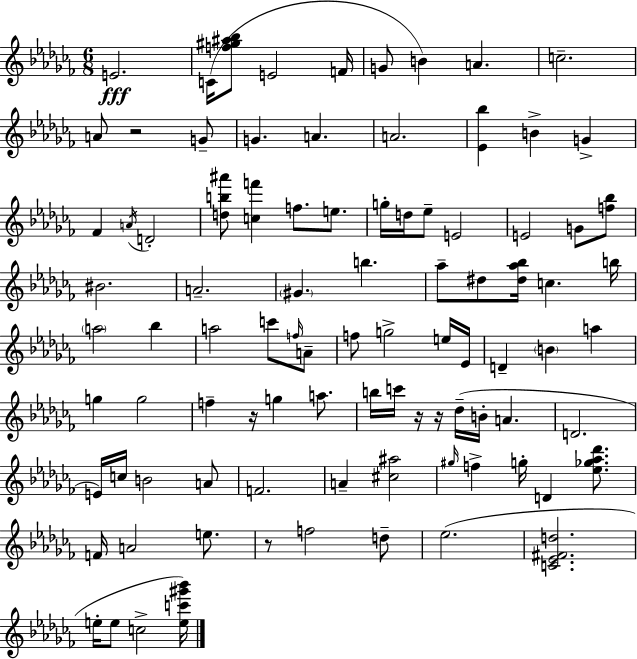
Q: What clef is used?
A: treble